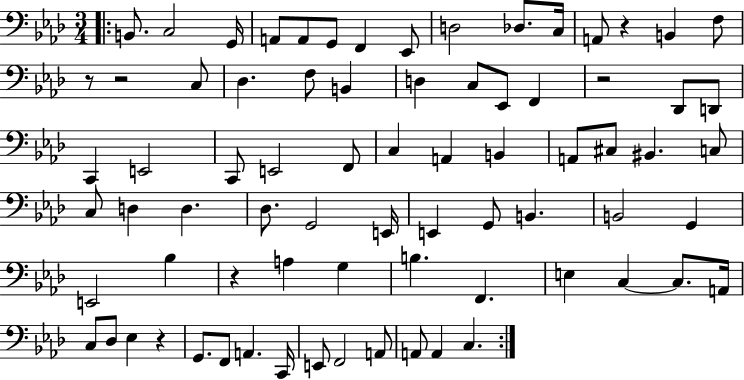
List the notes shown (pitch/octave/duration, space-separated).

B2/e. C3/h G2/s A2/e A2/e G2/e F2/q Eb2/e D3/h Db3/e. C3/s A2/e R/q B2/q F3/e R/e R/h C3/e Db3/q. F3/e B2/q D3/q C3/e Eb2/e F2/q R/h Db2/e D2/e C2/q E2/h C2/e E2/h F2/e C3/q A2/q B2/q A2/e C#3/e B#2/q. C3/e C3/e D3/q D3/q. Db3/e. G2/h E2/s E2/q G2/e B2/q. B2/h G2/q E2/h Bb3/q R/q A3/q G3/q B3/q. F2/q. E3/q C3/q C3/e. A2/s C3/e Db3/e Eb3/q R/q G2/e. F2/e A2/q. C2/s E2/e F2/h A2/e A2/e A2/q C3/q.